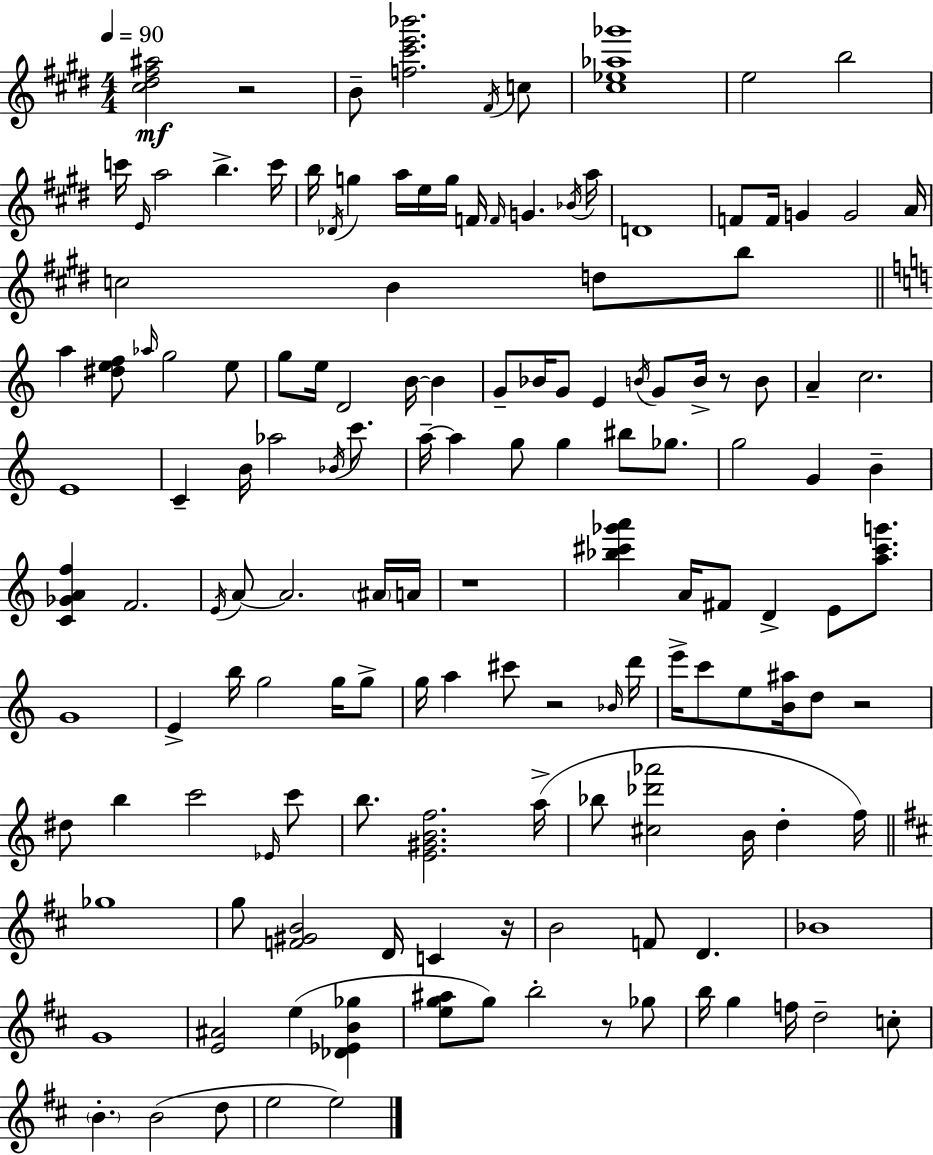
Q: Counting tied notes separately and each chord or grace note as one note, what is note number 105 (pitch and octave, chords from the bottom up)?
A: [E4,G#4,B4,F5]